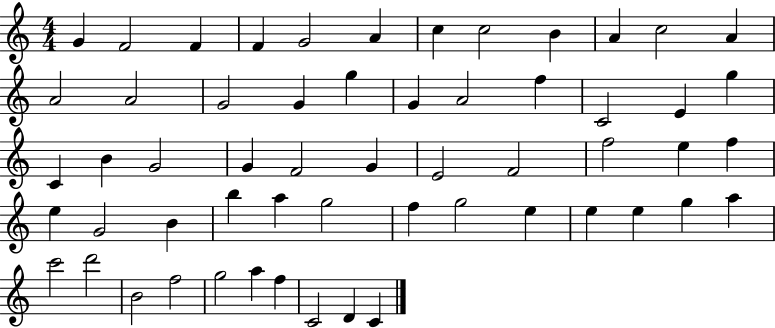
G4/q F4/h F4/q F4/q G4/h A4/q C5/q C5/h B4/q A4/q C5/h A4/q A4/h A4/h G4/h G4/q G5/q G4/q A4/h F5/q C4/h E4/q G5/q C4/q B4/q G4/h G4/q F4/h G4/q E4/h F4/h F5/h E5/q F5/q E5/q G4/h B4/q B5/q A5/q G5/h F5/q G5/h E5/q E5/q E5/q G5/q A5/q C6/h D6/h B4/h F5/h G5/h A5/q F5/q C4/h D4/q C4/q